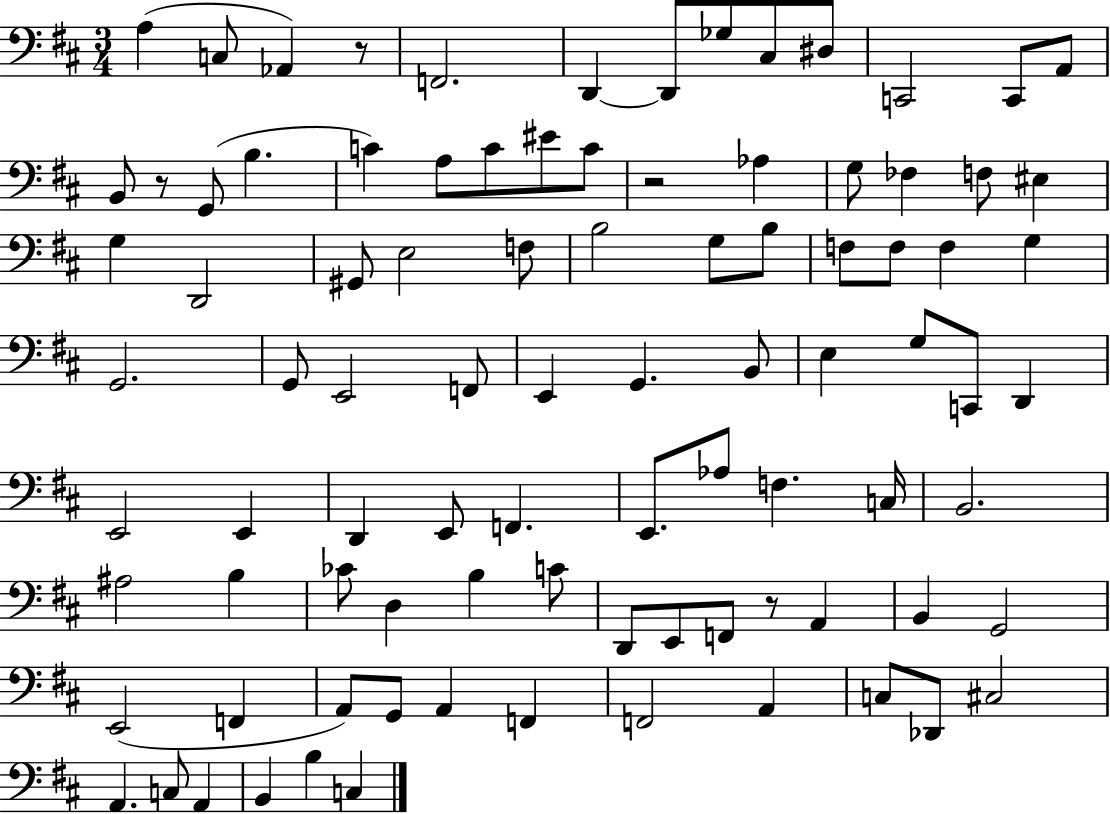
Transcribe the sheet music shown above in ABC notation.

X:1
T:
M:3/4
L:1/8
K:D clef=bass
(A,2 =C, _A,,2) z | =F,,6 | D,,2- D,, _G, C, ^D, | =C,,4 =C,, A,, |
B,, z (G,, B,3 | =C2) A, =C ^E =C | z4 _A,2 | G, _F,2 =F, ^E,2 |
G,2 D,,4 | ^G,, E,4 =F, | B,4 G, B, | =F, =F, =F,2 G,2 |
G,,6 | G,, E,,4 =F,, | E,,2 G,,3 B,, | E,2 G, =C,, D,,2 |
E,,4 E,,2 | D,,2 E,, =F,,3 | E,,3/2 _A, =F,3 =C,/2 | B,,6 |
^A,4 B,2 | _C D,2 B,2 =C | D,, E,, =F,, z A,,2 | B,,2 G,,4 |
(E,,4 =F,,2 | A,,) G,, A,,2 =F,,2 | =F,,4 A,,2 | =C, _D,, ^C,4 |
A,,3 =C, A,,2 | B,,2 B,2 =C,2 |]